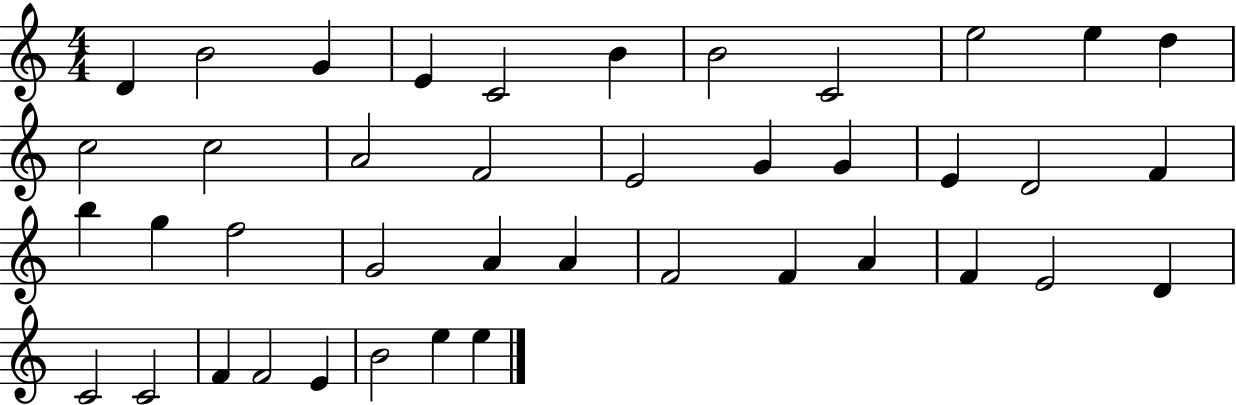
{
  \clef treble
  \numericTimeSignature
  \time 4/4
  \key c \major
  d'4 b'2 g'4 | e'4 c'2 b'4 | b'2 c'2 | e''2 e''4 d''4 | \break c''2 c''2 | a'2 f'2 | e'2 g'4 g'4 | e'4 d'2 f'4 | \break b''4 g''4 f''2 | g'2 a'4 a'4 | f'2 f'4 a'4 | f'4 e'2 d'4 | \break c'2 c'2 | f'4 f'2 e'4 | b'2 e''4 e''4 | \bar "|."
}